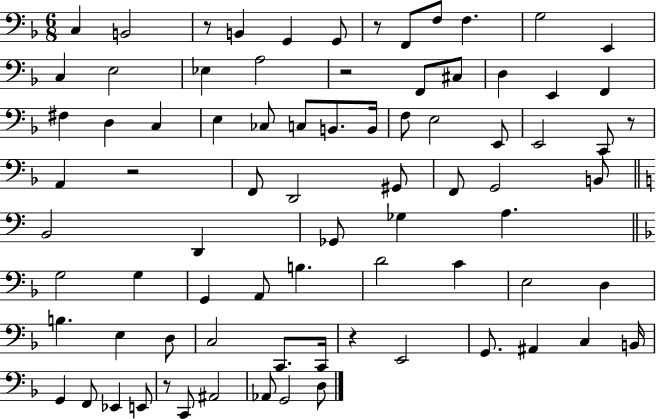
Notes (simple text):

C3/q B2/h R/e B2/q G2/q G2/e R/e F2/e F3/e F3/q. G3/h E2/q C3/q E3/h Eb3/q A3/h R/h F2/e C#3/e D3/q E2/q F2/q F#3/q D3/q C3/q E3/q Cb3/e C3/e B2/e. B2/s F3/e E3/h E2/e E2/h C2/e R/e A2/q R/h F2/e D2/h G#2/e F2/e G2/h B2/e B2/h D2/q Gb2/e Gb3/q A3/q. G3/h G3/q G2/q A2/e B3/q. D4/h C4/q E3/h D3/q B3/q. E3/q D3/e C3/h C2/e. C2/s R/q E2/h G2/e. A#2/q C3/q B2/s G2/q F2/e Eb2/q E2/e R/e C2/e A#2/h Ab2/e G2/h D3/e